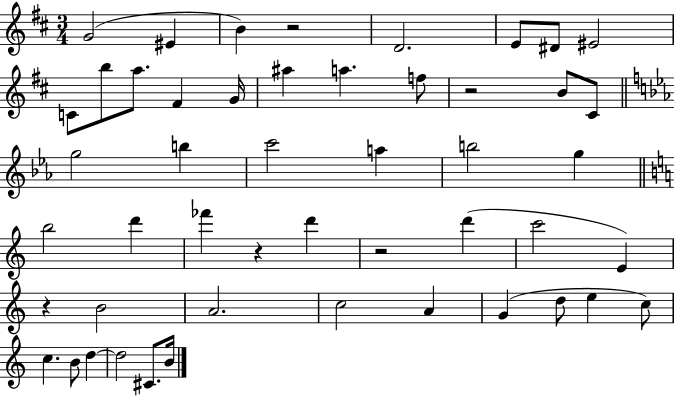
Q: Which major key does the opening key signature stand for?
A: D major